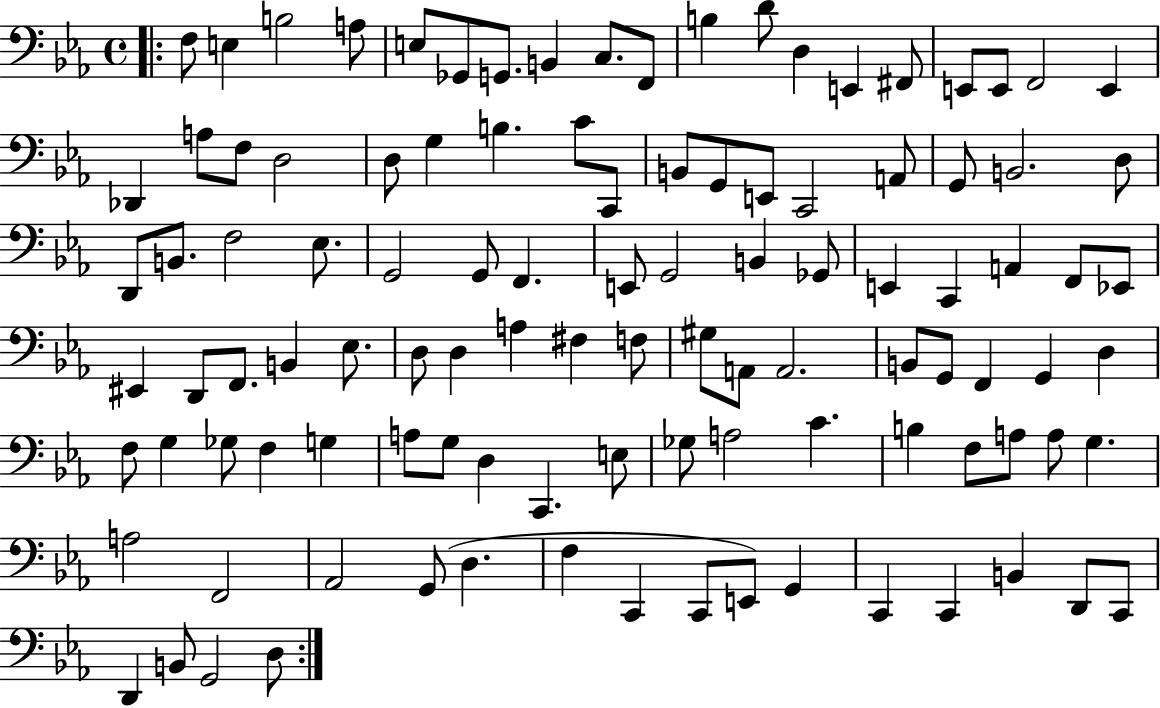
X:1
T:
M:C
L:1/8
K:Eb clef=bass
|: F, =E,2 =B,4 =A, | =E, _G,, =G,,3/2 =B,,2 C,3/2 F,, | =B,2 D D,2 =E,,2 ^F,, | =E,, =E,, F,,4 =E,,2 |
_D,,2 =A, F, =D,4 | D, G,2 =B,3 C C,, | =B,, G,, =E,, C,,4 =A,, | G,, =B,,6 D, |
D,, =B,,3/2 F,4 E,3/2 | G,,4 G,, F,,3 | =E,, G,,4 =B,,2 _G,, | =E,,2 C,,2 =A,,2 F,, _E,, |
^E,,2 D,, F,,3/2 =B,,2 _E,3/2 | D, D,2 =A,2 ^F,2 =F, | ^G, =A,, =A,,6 | =B,, G,, F,,2 G,,2 D,2 |
F, G,2 _G, F,2 =G,2 | =A, G, D,2 C,,3 =E, | _G, =A,4 C3 | =B,2 F, =A, =A, G,3 |
=A,4 F,,4 | A,,4 (G,, D,3 | F,2 C,,2 C,, =E,,) G,,2 | C,,2 C,,2 =B,,2 D,, C,, |
D,,2 =B,, G,,4 D, :|